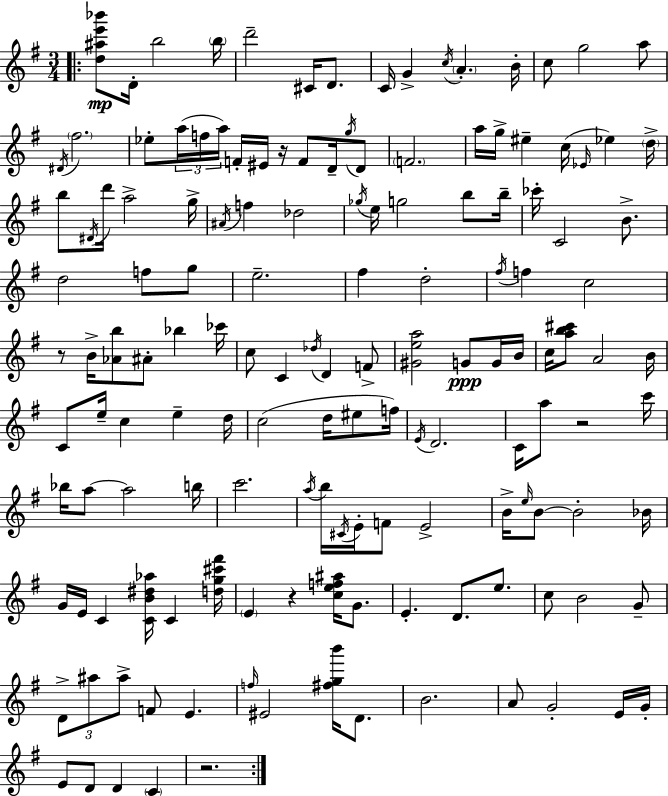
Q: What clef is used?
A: treble